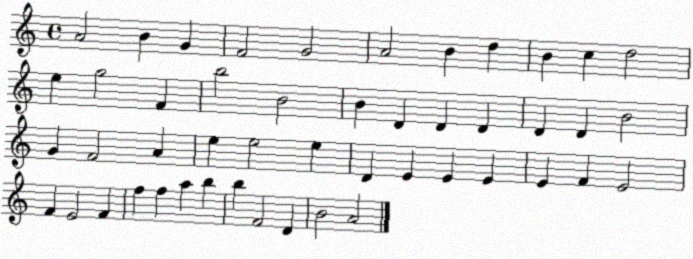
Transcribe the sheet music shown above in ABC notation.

X:1
T:
M:C
L:1/8
K:C
A4 B2 G2 | F4 G4 | A4 B2 d2 | B2 c2 d4 |
e2 g4 F2 | b4 B4 | B2 D2 D2 D2 | D2 D2 B4 |
G2 F4 A2 | e2 e4 e2 | D2 E2 E2 E2 | E2 F2 E4 |
F2 E4 F2 | f2 f2 a2 b2 | b2 F4 D2 | B4 A4 |]